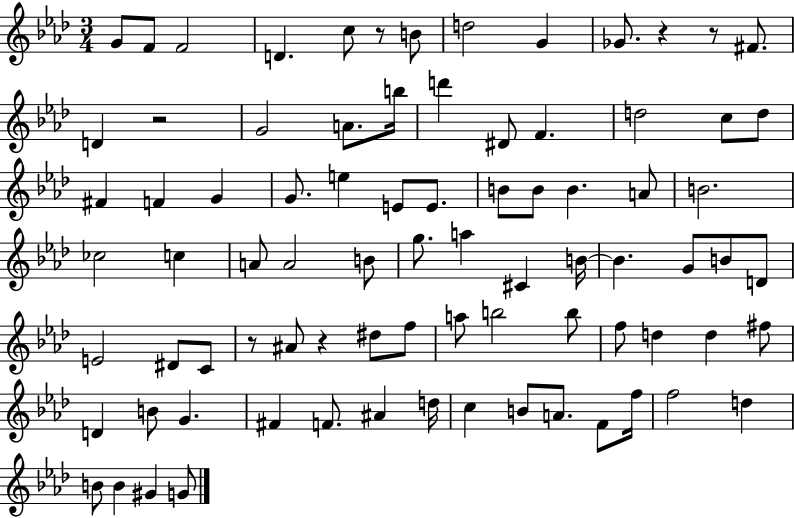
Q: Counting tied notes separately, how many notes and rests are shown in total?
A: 82